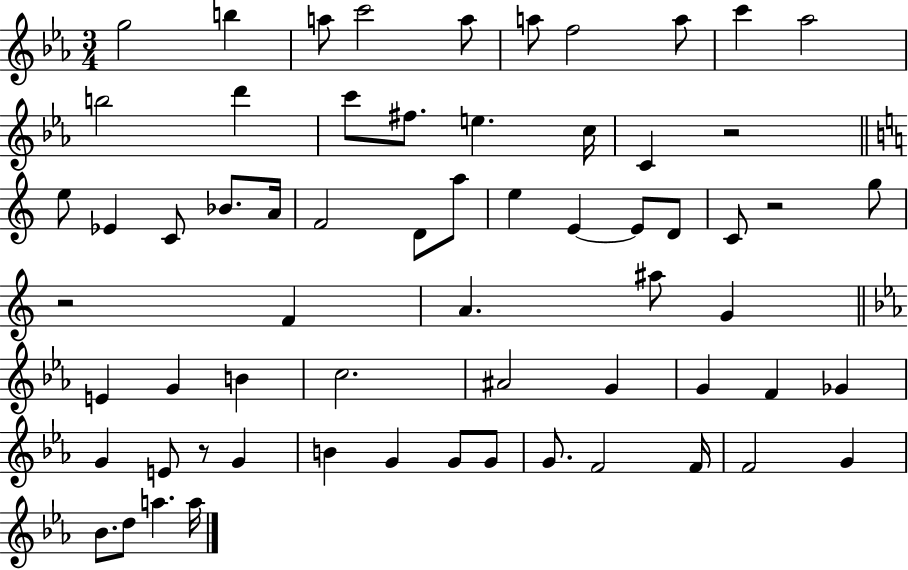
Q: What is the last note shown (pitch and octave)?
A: A5